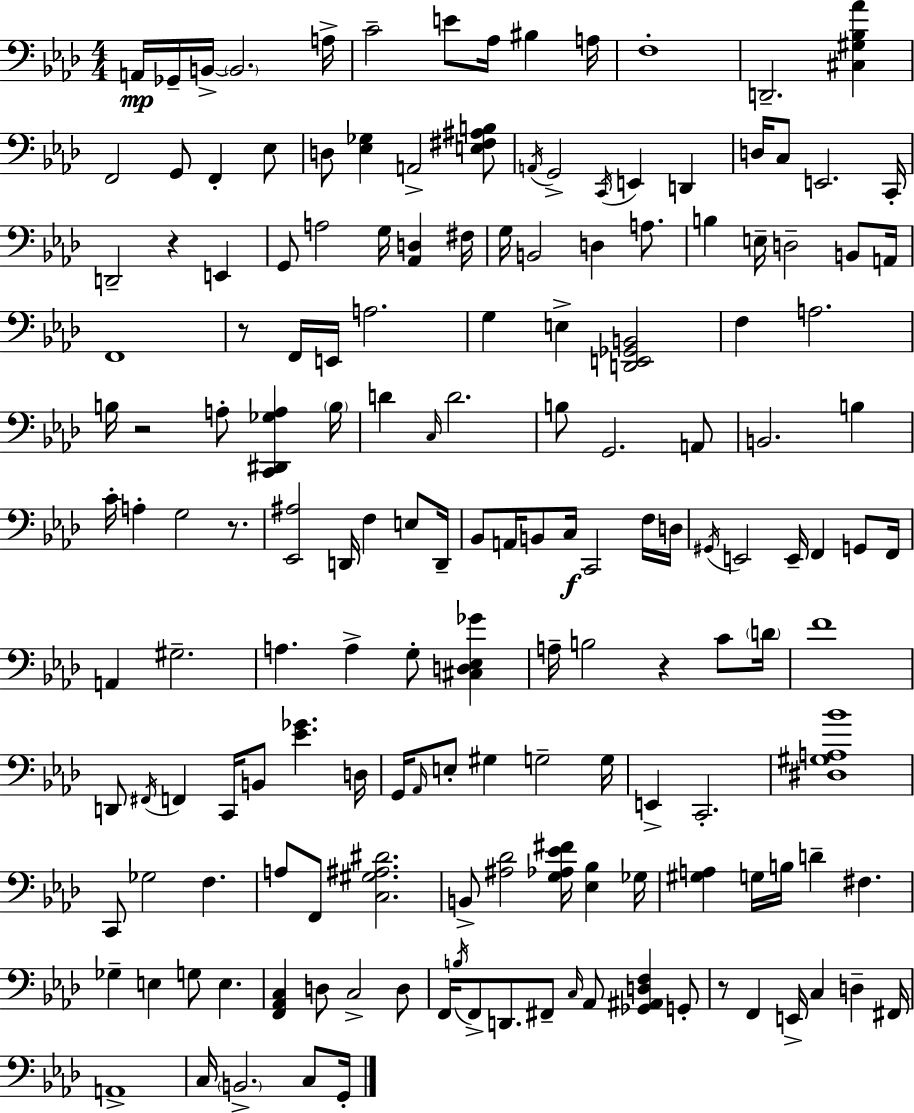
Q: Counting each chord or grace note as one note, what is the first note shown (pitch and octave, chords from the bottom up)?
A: A2